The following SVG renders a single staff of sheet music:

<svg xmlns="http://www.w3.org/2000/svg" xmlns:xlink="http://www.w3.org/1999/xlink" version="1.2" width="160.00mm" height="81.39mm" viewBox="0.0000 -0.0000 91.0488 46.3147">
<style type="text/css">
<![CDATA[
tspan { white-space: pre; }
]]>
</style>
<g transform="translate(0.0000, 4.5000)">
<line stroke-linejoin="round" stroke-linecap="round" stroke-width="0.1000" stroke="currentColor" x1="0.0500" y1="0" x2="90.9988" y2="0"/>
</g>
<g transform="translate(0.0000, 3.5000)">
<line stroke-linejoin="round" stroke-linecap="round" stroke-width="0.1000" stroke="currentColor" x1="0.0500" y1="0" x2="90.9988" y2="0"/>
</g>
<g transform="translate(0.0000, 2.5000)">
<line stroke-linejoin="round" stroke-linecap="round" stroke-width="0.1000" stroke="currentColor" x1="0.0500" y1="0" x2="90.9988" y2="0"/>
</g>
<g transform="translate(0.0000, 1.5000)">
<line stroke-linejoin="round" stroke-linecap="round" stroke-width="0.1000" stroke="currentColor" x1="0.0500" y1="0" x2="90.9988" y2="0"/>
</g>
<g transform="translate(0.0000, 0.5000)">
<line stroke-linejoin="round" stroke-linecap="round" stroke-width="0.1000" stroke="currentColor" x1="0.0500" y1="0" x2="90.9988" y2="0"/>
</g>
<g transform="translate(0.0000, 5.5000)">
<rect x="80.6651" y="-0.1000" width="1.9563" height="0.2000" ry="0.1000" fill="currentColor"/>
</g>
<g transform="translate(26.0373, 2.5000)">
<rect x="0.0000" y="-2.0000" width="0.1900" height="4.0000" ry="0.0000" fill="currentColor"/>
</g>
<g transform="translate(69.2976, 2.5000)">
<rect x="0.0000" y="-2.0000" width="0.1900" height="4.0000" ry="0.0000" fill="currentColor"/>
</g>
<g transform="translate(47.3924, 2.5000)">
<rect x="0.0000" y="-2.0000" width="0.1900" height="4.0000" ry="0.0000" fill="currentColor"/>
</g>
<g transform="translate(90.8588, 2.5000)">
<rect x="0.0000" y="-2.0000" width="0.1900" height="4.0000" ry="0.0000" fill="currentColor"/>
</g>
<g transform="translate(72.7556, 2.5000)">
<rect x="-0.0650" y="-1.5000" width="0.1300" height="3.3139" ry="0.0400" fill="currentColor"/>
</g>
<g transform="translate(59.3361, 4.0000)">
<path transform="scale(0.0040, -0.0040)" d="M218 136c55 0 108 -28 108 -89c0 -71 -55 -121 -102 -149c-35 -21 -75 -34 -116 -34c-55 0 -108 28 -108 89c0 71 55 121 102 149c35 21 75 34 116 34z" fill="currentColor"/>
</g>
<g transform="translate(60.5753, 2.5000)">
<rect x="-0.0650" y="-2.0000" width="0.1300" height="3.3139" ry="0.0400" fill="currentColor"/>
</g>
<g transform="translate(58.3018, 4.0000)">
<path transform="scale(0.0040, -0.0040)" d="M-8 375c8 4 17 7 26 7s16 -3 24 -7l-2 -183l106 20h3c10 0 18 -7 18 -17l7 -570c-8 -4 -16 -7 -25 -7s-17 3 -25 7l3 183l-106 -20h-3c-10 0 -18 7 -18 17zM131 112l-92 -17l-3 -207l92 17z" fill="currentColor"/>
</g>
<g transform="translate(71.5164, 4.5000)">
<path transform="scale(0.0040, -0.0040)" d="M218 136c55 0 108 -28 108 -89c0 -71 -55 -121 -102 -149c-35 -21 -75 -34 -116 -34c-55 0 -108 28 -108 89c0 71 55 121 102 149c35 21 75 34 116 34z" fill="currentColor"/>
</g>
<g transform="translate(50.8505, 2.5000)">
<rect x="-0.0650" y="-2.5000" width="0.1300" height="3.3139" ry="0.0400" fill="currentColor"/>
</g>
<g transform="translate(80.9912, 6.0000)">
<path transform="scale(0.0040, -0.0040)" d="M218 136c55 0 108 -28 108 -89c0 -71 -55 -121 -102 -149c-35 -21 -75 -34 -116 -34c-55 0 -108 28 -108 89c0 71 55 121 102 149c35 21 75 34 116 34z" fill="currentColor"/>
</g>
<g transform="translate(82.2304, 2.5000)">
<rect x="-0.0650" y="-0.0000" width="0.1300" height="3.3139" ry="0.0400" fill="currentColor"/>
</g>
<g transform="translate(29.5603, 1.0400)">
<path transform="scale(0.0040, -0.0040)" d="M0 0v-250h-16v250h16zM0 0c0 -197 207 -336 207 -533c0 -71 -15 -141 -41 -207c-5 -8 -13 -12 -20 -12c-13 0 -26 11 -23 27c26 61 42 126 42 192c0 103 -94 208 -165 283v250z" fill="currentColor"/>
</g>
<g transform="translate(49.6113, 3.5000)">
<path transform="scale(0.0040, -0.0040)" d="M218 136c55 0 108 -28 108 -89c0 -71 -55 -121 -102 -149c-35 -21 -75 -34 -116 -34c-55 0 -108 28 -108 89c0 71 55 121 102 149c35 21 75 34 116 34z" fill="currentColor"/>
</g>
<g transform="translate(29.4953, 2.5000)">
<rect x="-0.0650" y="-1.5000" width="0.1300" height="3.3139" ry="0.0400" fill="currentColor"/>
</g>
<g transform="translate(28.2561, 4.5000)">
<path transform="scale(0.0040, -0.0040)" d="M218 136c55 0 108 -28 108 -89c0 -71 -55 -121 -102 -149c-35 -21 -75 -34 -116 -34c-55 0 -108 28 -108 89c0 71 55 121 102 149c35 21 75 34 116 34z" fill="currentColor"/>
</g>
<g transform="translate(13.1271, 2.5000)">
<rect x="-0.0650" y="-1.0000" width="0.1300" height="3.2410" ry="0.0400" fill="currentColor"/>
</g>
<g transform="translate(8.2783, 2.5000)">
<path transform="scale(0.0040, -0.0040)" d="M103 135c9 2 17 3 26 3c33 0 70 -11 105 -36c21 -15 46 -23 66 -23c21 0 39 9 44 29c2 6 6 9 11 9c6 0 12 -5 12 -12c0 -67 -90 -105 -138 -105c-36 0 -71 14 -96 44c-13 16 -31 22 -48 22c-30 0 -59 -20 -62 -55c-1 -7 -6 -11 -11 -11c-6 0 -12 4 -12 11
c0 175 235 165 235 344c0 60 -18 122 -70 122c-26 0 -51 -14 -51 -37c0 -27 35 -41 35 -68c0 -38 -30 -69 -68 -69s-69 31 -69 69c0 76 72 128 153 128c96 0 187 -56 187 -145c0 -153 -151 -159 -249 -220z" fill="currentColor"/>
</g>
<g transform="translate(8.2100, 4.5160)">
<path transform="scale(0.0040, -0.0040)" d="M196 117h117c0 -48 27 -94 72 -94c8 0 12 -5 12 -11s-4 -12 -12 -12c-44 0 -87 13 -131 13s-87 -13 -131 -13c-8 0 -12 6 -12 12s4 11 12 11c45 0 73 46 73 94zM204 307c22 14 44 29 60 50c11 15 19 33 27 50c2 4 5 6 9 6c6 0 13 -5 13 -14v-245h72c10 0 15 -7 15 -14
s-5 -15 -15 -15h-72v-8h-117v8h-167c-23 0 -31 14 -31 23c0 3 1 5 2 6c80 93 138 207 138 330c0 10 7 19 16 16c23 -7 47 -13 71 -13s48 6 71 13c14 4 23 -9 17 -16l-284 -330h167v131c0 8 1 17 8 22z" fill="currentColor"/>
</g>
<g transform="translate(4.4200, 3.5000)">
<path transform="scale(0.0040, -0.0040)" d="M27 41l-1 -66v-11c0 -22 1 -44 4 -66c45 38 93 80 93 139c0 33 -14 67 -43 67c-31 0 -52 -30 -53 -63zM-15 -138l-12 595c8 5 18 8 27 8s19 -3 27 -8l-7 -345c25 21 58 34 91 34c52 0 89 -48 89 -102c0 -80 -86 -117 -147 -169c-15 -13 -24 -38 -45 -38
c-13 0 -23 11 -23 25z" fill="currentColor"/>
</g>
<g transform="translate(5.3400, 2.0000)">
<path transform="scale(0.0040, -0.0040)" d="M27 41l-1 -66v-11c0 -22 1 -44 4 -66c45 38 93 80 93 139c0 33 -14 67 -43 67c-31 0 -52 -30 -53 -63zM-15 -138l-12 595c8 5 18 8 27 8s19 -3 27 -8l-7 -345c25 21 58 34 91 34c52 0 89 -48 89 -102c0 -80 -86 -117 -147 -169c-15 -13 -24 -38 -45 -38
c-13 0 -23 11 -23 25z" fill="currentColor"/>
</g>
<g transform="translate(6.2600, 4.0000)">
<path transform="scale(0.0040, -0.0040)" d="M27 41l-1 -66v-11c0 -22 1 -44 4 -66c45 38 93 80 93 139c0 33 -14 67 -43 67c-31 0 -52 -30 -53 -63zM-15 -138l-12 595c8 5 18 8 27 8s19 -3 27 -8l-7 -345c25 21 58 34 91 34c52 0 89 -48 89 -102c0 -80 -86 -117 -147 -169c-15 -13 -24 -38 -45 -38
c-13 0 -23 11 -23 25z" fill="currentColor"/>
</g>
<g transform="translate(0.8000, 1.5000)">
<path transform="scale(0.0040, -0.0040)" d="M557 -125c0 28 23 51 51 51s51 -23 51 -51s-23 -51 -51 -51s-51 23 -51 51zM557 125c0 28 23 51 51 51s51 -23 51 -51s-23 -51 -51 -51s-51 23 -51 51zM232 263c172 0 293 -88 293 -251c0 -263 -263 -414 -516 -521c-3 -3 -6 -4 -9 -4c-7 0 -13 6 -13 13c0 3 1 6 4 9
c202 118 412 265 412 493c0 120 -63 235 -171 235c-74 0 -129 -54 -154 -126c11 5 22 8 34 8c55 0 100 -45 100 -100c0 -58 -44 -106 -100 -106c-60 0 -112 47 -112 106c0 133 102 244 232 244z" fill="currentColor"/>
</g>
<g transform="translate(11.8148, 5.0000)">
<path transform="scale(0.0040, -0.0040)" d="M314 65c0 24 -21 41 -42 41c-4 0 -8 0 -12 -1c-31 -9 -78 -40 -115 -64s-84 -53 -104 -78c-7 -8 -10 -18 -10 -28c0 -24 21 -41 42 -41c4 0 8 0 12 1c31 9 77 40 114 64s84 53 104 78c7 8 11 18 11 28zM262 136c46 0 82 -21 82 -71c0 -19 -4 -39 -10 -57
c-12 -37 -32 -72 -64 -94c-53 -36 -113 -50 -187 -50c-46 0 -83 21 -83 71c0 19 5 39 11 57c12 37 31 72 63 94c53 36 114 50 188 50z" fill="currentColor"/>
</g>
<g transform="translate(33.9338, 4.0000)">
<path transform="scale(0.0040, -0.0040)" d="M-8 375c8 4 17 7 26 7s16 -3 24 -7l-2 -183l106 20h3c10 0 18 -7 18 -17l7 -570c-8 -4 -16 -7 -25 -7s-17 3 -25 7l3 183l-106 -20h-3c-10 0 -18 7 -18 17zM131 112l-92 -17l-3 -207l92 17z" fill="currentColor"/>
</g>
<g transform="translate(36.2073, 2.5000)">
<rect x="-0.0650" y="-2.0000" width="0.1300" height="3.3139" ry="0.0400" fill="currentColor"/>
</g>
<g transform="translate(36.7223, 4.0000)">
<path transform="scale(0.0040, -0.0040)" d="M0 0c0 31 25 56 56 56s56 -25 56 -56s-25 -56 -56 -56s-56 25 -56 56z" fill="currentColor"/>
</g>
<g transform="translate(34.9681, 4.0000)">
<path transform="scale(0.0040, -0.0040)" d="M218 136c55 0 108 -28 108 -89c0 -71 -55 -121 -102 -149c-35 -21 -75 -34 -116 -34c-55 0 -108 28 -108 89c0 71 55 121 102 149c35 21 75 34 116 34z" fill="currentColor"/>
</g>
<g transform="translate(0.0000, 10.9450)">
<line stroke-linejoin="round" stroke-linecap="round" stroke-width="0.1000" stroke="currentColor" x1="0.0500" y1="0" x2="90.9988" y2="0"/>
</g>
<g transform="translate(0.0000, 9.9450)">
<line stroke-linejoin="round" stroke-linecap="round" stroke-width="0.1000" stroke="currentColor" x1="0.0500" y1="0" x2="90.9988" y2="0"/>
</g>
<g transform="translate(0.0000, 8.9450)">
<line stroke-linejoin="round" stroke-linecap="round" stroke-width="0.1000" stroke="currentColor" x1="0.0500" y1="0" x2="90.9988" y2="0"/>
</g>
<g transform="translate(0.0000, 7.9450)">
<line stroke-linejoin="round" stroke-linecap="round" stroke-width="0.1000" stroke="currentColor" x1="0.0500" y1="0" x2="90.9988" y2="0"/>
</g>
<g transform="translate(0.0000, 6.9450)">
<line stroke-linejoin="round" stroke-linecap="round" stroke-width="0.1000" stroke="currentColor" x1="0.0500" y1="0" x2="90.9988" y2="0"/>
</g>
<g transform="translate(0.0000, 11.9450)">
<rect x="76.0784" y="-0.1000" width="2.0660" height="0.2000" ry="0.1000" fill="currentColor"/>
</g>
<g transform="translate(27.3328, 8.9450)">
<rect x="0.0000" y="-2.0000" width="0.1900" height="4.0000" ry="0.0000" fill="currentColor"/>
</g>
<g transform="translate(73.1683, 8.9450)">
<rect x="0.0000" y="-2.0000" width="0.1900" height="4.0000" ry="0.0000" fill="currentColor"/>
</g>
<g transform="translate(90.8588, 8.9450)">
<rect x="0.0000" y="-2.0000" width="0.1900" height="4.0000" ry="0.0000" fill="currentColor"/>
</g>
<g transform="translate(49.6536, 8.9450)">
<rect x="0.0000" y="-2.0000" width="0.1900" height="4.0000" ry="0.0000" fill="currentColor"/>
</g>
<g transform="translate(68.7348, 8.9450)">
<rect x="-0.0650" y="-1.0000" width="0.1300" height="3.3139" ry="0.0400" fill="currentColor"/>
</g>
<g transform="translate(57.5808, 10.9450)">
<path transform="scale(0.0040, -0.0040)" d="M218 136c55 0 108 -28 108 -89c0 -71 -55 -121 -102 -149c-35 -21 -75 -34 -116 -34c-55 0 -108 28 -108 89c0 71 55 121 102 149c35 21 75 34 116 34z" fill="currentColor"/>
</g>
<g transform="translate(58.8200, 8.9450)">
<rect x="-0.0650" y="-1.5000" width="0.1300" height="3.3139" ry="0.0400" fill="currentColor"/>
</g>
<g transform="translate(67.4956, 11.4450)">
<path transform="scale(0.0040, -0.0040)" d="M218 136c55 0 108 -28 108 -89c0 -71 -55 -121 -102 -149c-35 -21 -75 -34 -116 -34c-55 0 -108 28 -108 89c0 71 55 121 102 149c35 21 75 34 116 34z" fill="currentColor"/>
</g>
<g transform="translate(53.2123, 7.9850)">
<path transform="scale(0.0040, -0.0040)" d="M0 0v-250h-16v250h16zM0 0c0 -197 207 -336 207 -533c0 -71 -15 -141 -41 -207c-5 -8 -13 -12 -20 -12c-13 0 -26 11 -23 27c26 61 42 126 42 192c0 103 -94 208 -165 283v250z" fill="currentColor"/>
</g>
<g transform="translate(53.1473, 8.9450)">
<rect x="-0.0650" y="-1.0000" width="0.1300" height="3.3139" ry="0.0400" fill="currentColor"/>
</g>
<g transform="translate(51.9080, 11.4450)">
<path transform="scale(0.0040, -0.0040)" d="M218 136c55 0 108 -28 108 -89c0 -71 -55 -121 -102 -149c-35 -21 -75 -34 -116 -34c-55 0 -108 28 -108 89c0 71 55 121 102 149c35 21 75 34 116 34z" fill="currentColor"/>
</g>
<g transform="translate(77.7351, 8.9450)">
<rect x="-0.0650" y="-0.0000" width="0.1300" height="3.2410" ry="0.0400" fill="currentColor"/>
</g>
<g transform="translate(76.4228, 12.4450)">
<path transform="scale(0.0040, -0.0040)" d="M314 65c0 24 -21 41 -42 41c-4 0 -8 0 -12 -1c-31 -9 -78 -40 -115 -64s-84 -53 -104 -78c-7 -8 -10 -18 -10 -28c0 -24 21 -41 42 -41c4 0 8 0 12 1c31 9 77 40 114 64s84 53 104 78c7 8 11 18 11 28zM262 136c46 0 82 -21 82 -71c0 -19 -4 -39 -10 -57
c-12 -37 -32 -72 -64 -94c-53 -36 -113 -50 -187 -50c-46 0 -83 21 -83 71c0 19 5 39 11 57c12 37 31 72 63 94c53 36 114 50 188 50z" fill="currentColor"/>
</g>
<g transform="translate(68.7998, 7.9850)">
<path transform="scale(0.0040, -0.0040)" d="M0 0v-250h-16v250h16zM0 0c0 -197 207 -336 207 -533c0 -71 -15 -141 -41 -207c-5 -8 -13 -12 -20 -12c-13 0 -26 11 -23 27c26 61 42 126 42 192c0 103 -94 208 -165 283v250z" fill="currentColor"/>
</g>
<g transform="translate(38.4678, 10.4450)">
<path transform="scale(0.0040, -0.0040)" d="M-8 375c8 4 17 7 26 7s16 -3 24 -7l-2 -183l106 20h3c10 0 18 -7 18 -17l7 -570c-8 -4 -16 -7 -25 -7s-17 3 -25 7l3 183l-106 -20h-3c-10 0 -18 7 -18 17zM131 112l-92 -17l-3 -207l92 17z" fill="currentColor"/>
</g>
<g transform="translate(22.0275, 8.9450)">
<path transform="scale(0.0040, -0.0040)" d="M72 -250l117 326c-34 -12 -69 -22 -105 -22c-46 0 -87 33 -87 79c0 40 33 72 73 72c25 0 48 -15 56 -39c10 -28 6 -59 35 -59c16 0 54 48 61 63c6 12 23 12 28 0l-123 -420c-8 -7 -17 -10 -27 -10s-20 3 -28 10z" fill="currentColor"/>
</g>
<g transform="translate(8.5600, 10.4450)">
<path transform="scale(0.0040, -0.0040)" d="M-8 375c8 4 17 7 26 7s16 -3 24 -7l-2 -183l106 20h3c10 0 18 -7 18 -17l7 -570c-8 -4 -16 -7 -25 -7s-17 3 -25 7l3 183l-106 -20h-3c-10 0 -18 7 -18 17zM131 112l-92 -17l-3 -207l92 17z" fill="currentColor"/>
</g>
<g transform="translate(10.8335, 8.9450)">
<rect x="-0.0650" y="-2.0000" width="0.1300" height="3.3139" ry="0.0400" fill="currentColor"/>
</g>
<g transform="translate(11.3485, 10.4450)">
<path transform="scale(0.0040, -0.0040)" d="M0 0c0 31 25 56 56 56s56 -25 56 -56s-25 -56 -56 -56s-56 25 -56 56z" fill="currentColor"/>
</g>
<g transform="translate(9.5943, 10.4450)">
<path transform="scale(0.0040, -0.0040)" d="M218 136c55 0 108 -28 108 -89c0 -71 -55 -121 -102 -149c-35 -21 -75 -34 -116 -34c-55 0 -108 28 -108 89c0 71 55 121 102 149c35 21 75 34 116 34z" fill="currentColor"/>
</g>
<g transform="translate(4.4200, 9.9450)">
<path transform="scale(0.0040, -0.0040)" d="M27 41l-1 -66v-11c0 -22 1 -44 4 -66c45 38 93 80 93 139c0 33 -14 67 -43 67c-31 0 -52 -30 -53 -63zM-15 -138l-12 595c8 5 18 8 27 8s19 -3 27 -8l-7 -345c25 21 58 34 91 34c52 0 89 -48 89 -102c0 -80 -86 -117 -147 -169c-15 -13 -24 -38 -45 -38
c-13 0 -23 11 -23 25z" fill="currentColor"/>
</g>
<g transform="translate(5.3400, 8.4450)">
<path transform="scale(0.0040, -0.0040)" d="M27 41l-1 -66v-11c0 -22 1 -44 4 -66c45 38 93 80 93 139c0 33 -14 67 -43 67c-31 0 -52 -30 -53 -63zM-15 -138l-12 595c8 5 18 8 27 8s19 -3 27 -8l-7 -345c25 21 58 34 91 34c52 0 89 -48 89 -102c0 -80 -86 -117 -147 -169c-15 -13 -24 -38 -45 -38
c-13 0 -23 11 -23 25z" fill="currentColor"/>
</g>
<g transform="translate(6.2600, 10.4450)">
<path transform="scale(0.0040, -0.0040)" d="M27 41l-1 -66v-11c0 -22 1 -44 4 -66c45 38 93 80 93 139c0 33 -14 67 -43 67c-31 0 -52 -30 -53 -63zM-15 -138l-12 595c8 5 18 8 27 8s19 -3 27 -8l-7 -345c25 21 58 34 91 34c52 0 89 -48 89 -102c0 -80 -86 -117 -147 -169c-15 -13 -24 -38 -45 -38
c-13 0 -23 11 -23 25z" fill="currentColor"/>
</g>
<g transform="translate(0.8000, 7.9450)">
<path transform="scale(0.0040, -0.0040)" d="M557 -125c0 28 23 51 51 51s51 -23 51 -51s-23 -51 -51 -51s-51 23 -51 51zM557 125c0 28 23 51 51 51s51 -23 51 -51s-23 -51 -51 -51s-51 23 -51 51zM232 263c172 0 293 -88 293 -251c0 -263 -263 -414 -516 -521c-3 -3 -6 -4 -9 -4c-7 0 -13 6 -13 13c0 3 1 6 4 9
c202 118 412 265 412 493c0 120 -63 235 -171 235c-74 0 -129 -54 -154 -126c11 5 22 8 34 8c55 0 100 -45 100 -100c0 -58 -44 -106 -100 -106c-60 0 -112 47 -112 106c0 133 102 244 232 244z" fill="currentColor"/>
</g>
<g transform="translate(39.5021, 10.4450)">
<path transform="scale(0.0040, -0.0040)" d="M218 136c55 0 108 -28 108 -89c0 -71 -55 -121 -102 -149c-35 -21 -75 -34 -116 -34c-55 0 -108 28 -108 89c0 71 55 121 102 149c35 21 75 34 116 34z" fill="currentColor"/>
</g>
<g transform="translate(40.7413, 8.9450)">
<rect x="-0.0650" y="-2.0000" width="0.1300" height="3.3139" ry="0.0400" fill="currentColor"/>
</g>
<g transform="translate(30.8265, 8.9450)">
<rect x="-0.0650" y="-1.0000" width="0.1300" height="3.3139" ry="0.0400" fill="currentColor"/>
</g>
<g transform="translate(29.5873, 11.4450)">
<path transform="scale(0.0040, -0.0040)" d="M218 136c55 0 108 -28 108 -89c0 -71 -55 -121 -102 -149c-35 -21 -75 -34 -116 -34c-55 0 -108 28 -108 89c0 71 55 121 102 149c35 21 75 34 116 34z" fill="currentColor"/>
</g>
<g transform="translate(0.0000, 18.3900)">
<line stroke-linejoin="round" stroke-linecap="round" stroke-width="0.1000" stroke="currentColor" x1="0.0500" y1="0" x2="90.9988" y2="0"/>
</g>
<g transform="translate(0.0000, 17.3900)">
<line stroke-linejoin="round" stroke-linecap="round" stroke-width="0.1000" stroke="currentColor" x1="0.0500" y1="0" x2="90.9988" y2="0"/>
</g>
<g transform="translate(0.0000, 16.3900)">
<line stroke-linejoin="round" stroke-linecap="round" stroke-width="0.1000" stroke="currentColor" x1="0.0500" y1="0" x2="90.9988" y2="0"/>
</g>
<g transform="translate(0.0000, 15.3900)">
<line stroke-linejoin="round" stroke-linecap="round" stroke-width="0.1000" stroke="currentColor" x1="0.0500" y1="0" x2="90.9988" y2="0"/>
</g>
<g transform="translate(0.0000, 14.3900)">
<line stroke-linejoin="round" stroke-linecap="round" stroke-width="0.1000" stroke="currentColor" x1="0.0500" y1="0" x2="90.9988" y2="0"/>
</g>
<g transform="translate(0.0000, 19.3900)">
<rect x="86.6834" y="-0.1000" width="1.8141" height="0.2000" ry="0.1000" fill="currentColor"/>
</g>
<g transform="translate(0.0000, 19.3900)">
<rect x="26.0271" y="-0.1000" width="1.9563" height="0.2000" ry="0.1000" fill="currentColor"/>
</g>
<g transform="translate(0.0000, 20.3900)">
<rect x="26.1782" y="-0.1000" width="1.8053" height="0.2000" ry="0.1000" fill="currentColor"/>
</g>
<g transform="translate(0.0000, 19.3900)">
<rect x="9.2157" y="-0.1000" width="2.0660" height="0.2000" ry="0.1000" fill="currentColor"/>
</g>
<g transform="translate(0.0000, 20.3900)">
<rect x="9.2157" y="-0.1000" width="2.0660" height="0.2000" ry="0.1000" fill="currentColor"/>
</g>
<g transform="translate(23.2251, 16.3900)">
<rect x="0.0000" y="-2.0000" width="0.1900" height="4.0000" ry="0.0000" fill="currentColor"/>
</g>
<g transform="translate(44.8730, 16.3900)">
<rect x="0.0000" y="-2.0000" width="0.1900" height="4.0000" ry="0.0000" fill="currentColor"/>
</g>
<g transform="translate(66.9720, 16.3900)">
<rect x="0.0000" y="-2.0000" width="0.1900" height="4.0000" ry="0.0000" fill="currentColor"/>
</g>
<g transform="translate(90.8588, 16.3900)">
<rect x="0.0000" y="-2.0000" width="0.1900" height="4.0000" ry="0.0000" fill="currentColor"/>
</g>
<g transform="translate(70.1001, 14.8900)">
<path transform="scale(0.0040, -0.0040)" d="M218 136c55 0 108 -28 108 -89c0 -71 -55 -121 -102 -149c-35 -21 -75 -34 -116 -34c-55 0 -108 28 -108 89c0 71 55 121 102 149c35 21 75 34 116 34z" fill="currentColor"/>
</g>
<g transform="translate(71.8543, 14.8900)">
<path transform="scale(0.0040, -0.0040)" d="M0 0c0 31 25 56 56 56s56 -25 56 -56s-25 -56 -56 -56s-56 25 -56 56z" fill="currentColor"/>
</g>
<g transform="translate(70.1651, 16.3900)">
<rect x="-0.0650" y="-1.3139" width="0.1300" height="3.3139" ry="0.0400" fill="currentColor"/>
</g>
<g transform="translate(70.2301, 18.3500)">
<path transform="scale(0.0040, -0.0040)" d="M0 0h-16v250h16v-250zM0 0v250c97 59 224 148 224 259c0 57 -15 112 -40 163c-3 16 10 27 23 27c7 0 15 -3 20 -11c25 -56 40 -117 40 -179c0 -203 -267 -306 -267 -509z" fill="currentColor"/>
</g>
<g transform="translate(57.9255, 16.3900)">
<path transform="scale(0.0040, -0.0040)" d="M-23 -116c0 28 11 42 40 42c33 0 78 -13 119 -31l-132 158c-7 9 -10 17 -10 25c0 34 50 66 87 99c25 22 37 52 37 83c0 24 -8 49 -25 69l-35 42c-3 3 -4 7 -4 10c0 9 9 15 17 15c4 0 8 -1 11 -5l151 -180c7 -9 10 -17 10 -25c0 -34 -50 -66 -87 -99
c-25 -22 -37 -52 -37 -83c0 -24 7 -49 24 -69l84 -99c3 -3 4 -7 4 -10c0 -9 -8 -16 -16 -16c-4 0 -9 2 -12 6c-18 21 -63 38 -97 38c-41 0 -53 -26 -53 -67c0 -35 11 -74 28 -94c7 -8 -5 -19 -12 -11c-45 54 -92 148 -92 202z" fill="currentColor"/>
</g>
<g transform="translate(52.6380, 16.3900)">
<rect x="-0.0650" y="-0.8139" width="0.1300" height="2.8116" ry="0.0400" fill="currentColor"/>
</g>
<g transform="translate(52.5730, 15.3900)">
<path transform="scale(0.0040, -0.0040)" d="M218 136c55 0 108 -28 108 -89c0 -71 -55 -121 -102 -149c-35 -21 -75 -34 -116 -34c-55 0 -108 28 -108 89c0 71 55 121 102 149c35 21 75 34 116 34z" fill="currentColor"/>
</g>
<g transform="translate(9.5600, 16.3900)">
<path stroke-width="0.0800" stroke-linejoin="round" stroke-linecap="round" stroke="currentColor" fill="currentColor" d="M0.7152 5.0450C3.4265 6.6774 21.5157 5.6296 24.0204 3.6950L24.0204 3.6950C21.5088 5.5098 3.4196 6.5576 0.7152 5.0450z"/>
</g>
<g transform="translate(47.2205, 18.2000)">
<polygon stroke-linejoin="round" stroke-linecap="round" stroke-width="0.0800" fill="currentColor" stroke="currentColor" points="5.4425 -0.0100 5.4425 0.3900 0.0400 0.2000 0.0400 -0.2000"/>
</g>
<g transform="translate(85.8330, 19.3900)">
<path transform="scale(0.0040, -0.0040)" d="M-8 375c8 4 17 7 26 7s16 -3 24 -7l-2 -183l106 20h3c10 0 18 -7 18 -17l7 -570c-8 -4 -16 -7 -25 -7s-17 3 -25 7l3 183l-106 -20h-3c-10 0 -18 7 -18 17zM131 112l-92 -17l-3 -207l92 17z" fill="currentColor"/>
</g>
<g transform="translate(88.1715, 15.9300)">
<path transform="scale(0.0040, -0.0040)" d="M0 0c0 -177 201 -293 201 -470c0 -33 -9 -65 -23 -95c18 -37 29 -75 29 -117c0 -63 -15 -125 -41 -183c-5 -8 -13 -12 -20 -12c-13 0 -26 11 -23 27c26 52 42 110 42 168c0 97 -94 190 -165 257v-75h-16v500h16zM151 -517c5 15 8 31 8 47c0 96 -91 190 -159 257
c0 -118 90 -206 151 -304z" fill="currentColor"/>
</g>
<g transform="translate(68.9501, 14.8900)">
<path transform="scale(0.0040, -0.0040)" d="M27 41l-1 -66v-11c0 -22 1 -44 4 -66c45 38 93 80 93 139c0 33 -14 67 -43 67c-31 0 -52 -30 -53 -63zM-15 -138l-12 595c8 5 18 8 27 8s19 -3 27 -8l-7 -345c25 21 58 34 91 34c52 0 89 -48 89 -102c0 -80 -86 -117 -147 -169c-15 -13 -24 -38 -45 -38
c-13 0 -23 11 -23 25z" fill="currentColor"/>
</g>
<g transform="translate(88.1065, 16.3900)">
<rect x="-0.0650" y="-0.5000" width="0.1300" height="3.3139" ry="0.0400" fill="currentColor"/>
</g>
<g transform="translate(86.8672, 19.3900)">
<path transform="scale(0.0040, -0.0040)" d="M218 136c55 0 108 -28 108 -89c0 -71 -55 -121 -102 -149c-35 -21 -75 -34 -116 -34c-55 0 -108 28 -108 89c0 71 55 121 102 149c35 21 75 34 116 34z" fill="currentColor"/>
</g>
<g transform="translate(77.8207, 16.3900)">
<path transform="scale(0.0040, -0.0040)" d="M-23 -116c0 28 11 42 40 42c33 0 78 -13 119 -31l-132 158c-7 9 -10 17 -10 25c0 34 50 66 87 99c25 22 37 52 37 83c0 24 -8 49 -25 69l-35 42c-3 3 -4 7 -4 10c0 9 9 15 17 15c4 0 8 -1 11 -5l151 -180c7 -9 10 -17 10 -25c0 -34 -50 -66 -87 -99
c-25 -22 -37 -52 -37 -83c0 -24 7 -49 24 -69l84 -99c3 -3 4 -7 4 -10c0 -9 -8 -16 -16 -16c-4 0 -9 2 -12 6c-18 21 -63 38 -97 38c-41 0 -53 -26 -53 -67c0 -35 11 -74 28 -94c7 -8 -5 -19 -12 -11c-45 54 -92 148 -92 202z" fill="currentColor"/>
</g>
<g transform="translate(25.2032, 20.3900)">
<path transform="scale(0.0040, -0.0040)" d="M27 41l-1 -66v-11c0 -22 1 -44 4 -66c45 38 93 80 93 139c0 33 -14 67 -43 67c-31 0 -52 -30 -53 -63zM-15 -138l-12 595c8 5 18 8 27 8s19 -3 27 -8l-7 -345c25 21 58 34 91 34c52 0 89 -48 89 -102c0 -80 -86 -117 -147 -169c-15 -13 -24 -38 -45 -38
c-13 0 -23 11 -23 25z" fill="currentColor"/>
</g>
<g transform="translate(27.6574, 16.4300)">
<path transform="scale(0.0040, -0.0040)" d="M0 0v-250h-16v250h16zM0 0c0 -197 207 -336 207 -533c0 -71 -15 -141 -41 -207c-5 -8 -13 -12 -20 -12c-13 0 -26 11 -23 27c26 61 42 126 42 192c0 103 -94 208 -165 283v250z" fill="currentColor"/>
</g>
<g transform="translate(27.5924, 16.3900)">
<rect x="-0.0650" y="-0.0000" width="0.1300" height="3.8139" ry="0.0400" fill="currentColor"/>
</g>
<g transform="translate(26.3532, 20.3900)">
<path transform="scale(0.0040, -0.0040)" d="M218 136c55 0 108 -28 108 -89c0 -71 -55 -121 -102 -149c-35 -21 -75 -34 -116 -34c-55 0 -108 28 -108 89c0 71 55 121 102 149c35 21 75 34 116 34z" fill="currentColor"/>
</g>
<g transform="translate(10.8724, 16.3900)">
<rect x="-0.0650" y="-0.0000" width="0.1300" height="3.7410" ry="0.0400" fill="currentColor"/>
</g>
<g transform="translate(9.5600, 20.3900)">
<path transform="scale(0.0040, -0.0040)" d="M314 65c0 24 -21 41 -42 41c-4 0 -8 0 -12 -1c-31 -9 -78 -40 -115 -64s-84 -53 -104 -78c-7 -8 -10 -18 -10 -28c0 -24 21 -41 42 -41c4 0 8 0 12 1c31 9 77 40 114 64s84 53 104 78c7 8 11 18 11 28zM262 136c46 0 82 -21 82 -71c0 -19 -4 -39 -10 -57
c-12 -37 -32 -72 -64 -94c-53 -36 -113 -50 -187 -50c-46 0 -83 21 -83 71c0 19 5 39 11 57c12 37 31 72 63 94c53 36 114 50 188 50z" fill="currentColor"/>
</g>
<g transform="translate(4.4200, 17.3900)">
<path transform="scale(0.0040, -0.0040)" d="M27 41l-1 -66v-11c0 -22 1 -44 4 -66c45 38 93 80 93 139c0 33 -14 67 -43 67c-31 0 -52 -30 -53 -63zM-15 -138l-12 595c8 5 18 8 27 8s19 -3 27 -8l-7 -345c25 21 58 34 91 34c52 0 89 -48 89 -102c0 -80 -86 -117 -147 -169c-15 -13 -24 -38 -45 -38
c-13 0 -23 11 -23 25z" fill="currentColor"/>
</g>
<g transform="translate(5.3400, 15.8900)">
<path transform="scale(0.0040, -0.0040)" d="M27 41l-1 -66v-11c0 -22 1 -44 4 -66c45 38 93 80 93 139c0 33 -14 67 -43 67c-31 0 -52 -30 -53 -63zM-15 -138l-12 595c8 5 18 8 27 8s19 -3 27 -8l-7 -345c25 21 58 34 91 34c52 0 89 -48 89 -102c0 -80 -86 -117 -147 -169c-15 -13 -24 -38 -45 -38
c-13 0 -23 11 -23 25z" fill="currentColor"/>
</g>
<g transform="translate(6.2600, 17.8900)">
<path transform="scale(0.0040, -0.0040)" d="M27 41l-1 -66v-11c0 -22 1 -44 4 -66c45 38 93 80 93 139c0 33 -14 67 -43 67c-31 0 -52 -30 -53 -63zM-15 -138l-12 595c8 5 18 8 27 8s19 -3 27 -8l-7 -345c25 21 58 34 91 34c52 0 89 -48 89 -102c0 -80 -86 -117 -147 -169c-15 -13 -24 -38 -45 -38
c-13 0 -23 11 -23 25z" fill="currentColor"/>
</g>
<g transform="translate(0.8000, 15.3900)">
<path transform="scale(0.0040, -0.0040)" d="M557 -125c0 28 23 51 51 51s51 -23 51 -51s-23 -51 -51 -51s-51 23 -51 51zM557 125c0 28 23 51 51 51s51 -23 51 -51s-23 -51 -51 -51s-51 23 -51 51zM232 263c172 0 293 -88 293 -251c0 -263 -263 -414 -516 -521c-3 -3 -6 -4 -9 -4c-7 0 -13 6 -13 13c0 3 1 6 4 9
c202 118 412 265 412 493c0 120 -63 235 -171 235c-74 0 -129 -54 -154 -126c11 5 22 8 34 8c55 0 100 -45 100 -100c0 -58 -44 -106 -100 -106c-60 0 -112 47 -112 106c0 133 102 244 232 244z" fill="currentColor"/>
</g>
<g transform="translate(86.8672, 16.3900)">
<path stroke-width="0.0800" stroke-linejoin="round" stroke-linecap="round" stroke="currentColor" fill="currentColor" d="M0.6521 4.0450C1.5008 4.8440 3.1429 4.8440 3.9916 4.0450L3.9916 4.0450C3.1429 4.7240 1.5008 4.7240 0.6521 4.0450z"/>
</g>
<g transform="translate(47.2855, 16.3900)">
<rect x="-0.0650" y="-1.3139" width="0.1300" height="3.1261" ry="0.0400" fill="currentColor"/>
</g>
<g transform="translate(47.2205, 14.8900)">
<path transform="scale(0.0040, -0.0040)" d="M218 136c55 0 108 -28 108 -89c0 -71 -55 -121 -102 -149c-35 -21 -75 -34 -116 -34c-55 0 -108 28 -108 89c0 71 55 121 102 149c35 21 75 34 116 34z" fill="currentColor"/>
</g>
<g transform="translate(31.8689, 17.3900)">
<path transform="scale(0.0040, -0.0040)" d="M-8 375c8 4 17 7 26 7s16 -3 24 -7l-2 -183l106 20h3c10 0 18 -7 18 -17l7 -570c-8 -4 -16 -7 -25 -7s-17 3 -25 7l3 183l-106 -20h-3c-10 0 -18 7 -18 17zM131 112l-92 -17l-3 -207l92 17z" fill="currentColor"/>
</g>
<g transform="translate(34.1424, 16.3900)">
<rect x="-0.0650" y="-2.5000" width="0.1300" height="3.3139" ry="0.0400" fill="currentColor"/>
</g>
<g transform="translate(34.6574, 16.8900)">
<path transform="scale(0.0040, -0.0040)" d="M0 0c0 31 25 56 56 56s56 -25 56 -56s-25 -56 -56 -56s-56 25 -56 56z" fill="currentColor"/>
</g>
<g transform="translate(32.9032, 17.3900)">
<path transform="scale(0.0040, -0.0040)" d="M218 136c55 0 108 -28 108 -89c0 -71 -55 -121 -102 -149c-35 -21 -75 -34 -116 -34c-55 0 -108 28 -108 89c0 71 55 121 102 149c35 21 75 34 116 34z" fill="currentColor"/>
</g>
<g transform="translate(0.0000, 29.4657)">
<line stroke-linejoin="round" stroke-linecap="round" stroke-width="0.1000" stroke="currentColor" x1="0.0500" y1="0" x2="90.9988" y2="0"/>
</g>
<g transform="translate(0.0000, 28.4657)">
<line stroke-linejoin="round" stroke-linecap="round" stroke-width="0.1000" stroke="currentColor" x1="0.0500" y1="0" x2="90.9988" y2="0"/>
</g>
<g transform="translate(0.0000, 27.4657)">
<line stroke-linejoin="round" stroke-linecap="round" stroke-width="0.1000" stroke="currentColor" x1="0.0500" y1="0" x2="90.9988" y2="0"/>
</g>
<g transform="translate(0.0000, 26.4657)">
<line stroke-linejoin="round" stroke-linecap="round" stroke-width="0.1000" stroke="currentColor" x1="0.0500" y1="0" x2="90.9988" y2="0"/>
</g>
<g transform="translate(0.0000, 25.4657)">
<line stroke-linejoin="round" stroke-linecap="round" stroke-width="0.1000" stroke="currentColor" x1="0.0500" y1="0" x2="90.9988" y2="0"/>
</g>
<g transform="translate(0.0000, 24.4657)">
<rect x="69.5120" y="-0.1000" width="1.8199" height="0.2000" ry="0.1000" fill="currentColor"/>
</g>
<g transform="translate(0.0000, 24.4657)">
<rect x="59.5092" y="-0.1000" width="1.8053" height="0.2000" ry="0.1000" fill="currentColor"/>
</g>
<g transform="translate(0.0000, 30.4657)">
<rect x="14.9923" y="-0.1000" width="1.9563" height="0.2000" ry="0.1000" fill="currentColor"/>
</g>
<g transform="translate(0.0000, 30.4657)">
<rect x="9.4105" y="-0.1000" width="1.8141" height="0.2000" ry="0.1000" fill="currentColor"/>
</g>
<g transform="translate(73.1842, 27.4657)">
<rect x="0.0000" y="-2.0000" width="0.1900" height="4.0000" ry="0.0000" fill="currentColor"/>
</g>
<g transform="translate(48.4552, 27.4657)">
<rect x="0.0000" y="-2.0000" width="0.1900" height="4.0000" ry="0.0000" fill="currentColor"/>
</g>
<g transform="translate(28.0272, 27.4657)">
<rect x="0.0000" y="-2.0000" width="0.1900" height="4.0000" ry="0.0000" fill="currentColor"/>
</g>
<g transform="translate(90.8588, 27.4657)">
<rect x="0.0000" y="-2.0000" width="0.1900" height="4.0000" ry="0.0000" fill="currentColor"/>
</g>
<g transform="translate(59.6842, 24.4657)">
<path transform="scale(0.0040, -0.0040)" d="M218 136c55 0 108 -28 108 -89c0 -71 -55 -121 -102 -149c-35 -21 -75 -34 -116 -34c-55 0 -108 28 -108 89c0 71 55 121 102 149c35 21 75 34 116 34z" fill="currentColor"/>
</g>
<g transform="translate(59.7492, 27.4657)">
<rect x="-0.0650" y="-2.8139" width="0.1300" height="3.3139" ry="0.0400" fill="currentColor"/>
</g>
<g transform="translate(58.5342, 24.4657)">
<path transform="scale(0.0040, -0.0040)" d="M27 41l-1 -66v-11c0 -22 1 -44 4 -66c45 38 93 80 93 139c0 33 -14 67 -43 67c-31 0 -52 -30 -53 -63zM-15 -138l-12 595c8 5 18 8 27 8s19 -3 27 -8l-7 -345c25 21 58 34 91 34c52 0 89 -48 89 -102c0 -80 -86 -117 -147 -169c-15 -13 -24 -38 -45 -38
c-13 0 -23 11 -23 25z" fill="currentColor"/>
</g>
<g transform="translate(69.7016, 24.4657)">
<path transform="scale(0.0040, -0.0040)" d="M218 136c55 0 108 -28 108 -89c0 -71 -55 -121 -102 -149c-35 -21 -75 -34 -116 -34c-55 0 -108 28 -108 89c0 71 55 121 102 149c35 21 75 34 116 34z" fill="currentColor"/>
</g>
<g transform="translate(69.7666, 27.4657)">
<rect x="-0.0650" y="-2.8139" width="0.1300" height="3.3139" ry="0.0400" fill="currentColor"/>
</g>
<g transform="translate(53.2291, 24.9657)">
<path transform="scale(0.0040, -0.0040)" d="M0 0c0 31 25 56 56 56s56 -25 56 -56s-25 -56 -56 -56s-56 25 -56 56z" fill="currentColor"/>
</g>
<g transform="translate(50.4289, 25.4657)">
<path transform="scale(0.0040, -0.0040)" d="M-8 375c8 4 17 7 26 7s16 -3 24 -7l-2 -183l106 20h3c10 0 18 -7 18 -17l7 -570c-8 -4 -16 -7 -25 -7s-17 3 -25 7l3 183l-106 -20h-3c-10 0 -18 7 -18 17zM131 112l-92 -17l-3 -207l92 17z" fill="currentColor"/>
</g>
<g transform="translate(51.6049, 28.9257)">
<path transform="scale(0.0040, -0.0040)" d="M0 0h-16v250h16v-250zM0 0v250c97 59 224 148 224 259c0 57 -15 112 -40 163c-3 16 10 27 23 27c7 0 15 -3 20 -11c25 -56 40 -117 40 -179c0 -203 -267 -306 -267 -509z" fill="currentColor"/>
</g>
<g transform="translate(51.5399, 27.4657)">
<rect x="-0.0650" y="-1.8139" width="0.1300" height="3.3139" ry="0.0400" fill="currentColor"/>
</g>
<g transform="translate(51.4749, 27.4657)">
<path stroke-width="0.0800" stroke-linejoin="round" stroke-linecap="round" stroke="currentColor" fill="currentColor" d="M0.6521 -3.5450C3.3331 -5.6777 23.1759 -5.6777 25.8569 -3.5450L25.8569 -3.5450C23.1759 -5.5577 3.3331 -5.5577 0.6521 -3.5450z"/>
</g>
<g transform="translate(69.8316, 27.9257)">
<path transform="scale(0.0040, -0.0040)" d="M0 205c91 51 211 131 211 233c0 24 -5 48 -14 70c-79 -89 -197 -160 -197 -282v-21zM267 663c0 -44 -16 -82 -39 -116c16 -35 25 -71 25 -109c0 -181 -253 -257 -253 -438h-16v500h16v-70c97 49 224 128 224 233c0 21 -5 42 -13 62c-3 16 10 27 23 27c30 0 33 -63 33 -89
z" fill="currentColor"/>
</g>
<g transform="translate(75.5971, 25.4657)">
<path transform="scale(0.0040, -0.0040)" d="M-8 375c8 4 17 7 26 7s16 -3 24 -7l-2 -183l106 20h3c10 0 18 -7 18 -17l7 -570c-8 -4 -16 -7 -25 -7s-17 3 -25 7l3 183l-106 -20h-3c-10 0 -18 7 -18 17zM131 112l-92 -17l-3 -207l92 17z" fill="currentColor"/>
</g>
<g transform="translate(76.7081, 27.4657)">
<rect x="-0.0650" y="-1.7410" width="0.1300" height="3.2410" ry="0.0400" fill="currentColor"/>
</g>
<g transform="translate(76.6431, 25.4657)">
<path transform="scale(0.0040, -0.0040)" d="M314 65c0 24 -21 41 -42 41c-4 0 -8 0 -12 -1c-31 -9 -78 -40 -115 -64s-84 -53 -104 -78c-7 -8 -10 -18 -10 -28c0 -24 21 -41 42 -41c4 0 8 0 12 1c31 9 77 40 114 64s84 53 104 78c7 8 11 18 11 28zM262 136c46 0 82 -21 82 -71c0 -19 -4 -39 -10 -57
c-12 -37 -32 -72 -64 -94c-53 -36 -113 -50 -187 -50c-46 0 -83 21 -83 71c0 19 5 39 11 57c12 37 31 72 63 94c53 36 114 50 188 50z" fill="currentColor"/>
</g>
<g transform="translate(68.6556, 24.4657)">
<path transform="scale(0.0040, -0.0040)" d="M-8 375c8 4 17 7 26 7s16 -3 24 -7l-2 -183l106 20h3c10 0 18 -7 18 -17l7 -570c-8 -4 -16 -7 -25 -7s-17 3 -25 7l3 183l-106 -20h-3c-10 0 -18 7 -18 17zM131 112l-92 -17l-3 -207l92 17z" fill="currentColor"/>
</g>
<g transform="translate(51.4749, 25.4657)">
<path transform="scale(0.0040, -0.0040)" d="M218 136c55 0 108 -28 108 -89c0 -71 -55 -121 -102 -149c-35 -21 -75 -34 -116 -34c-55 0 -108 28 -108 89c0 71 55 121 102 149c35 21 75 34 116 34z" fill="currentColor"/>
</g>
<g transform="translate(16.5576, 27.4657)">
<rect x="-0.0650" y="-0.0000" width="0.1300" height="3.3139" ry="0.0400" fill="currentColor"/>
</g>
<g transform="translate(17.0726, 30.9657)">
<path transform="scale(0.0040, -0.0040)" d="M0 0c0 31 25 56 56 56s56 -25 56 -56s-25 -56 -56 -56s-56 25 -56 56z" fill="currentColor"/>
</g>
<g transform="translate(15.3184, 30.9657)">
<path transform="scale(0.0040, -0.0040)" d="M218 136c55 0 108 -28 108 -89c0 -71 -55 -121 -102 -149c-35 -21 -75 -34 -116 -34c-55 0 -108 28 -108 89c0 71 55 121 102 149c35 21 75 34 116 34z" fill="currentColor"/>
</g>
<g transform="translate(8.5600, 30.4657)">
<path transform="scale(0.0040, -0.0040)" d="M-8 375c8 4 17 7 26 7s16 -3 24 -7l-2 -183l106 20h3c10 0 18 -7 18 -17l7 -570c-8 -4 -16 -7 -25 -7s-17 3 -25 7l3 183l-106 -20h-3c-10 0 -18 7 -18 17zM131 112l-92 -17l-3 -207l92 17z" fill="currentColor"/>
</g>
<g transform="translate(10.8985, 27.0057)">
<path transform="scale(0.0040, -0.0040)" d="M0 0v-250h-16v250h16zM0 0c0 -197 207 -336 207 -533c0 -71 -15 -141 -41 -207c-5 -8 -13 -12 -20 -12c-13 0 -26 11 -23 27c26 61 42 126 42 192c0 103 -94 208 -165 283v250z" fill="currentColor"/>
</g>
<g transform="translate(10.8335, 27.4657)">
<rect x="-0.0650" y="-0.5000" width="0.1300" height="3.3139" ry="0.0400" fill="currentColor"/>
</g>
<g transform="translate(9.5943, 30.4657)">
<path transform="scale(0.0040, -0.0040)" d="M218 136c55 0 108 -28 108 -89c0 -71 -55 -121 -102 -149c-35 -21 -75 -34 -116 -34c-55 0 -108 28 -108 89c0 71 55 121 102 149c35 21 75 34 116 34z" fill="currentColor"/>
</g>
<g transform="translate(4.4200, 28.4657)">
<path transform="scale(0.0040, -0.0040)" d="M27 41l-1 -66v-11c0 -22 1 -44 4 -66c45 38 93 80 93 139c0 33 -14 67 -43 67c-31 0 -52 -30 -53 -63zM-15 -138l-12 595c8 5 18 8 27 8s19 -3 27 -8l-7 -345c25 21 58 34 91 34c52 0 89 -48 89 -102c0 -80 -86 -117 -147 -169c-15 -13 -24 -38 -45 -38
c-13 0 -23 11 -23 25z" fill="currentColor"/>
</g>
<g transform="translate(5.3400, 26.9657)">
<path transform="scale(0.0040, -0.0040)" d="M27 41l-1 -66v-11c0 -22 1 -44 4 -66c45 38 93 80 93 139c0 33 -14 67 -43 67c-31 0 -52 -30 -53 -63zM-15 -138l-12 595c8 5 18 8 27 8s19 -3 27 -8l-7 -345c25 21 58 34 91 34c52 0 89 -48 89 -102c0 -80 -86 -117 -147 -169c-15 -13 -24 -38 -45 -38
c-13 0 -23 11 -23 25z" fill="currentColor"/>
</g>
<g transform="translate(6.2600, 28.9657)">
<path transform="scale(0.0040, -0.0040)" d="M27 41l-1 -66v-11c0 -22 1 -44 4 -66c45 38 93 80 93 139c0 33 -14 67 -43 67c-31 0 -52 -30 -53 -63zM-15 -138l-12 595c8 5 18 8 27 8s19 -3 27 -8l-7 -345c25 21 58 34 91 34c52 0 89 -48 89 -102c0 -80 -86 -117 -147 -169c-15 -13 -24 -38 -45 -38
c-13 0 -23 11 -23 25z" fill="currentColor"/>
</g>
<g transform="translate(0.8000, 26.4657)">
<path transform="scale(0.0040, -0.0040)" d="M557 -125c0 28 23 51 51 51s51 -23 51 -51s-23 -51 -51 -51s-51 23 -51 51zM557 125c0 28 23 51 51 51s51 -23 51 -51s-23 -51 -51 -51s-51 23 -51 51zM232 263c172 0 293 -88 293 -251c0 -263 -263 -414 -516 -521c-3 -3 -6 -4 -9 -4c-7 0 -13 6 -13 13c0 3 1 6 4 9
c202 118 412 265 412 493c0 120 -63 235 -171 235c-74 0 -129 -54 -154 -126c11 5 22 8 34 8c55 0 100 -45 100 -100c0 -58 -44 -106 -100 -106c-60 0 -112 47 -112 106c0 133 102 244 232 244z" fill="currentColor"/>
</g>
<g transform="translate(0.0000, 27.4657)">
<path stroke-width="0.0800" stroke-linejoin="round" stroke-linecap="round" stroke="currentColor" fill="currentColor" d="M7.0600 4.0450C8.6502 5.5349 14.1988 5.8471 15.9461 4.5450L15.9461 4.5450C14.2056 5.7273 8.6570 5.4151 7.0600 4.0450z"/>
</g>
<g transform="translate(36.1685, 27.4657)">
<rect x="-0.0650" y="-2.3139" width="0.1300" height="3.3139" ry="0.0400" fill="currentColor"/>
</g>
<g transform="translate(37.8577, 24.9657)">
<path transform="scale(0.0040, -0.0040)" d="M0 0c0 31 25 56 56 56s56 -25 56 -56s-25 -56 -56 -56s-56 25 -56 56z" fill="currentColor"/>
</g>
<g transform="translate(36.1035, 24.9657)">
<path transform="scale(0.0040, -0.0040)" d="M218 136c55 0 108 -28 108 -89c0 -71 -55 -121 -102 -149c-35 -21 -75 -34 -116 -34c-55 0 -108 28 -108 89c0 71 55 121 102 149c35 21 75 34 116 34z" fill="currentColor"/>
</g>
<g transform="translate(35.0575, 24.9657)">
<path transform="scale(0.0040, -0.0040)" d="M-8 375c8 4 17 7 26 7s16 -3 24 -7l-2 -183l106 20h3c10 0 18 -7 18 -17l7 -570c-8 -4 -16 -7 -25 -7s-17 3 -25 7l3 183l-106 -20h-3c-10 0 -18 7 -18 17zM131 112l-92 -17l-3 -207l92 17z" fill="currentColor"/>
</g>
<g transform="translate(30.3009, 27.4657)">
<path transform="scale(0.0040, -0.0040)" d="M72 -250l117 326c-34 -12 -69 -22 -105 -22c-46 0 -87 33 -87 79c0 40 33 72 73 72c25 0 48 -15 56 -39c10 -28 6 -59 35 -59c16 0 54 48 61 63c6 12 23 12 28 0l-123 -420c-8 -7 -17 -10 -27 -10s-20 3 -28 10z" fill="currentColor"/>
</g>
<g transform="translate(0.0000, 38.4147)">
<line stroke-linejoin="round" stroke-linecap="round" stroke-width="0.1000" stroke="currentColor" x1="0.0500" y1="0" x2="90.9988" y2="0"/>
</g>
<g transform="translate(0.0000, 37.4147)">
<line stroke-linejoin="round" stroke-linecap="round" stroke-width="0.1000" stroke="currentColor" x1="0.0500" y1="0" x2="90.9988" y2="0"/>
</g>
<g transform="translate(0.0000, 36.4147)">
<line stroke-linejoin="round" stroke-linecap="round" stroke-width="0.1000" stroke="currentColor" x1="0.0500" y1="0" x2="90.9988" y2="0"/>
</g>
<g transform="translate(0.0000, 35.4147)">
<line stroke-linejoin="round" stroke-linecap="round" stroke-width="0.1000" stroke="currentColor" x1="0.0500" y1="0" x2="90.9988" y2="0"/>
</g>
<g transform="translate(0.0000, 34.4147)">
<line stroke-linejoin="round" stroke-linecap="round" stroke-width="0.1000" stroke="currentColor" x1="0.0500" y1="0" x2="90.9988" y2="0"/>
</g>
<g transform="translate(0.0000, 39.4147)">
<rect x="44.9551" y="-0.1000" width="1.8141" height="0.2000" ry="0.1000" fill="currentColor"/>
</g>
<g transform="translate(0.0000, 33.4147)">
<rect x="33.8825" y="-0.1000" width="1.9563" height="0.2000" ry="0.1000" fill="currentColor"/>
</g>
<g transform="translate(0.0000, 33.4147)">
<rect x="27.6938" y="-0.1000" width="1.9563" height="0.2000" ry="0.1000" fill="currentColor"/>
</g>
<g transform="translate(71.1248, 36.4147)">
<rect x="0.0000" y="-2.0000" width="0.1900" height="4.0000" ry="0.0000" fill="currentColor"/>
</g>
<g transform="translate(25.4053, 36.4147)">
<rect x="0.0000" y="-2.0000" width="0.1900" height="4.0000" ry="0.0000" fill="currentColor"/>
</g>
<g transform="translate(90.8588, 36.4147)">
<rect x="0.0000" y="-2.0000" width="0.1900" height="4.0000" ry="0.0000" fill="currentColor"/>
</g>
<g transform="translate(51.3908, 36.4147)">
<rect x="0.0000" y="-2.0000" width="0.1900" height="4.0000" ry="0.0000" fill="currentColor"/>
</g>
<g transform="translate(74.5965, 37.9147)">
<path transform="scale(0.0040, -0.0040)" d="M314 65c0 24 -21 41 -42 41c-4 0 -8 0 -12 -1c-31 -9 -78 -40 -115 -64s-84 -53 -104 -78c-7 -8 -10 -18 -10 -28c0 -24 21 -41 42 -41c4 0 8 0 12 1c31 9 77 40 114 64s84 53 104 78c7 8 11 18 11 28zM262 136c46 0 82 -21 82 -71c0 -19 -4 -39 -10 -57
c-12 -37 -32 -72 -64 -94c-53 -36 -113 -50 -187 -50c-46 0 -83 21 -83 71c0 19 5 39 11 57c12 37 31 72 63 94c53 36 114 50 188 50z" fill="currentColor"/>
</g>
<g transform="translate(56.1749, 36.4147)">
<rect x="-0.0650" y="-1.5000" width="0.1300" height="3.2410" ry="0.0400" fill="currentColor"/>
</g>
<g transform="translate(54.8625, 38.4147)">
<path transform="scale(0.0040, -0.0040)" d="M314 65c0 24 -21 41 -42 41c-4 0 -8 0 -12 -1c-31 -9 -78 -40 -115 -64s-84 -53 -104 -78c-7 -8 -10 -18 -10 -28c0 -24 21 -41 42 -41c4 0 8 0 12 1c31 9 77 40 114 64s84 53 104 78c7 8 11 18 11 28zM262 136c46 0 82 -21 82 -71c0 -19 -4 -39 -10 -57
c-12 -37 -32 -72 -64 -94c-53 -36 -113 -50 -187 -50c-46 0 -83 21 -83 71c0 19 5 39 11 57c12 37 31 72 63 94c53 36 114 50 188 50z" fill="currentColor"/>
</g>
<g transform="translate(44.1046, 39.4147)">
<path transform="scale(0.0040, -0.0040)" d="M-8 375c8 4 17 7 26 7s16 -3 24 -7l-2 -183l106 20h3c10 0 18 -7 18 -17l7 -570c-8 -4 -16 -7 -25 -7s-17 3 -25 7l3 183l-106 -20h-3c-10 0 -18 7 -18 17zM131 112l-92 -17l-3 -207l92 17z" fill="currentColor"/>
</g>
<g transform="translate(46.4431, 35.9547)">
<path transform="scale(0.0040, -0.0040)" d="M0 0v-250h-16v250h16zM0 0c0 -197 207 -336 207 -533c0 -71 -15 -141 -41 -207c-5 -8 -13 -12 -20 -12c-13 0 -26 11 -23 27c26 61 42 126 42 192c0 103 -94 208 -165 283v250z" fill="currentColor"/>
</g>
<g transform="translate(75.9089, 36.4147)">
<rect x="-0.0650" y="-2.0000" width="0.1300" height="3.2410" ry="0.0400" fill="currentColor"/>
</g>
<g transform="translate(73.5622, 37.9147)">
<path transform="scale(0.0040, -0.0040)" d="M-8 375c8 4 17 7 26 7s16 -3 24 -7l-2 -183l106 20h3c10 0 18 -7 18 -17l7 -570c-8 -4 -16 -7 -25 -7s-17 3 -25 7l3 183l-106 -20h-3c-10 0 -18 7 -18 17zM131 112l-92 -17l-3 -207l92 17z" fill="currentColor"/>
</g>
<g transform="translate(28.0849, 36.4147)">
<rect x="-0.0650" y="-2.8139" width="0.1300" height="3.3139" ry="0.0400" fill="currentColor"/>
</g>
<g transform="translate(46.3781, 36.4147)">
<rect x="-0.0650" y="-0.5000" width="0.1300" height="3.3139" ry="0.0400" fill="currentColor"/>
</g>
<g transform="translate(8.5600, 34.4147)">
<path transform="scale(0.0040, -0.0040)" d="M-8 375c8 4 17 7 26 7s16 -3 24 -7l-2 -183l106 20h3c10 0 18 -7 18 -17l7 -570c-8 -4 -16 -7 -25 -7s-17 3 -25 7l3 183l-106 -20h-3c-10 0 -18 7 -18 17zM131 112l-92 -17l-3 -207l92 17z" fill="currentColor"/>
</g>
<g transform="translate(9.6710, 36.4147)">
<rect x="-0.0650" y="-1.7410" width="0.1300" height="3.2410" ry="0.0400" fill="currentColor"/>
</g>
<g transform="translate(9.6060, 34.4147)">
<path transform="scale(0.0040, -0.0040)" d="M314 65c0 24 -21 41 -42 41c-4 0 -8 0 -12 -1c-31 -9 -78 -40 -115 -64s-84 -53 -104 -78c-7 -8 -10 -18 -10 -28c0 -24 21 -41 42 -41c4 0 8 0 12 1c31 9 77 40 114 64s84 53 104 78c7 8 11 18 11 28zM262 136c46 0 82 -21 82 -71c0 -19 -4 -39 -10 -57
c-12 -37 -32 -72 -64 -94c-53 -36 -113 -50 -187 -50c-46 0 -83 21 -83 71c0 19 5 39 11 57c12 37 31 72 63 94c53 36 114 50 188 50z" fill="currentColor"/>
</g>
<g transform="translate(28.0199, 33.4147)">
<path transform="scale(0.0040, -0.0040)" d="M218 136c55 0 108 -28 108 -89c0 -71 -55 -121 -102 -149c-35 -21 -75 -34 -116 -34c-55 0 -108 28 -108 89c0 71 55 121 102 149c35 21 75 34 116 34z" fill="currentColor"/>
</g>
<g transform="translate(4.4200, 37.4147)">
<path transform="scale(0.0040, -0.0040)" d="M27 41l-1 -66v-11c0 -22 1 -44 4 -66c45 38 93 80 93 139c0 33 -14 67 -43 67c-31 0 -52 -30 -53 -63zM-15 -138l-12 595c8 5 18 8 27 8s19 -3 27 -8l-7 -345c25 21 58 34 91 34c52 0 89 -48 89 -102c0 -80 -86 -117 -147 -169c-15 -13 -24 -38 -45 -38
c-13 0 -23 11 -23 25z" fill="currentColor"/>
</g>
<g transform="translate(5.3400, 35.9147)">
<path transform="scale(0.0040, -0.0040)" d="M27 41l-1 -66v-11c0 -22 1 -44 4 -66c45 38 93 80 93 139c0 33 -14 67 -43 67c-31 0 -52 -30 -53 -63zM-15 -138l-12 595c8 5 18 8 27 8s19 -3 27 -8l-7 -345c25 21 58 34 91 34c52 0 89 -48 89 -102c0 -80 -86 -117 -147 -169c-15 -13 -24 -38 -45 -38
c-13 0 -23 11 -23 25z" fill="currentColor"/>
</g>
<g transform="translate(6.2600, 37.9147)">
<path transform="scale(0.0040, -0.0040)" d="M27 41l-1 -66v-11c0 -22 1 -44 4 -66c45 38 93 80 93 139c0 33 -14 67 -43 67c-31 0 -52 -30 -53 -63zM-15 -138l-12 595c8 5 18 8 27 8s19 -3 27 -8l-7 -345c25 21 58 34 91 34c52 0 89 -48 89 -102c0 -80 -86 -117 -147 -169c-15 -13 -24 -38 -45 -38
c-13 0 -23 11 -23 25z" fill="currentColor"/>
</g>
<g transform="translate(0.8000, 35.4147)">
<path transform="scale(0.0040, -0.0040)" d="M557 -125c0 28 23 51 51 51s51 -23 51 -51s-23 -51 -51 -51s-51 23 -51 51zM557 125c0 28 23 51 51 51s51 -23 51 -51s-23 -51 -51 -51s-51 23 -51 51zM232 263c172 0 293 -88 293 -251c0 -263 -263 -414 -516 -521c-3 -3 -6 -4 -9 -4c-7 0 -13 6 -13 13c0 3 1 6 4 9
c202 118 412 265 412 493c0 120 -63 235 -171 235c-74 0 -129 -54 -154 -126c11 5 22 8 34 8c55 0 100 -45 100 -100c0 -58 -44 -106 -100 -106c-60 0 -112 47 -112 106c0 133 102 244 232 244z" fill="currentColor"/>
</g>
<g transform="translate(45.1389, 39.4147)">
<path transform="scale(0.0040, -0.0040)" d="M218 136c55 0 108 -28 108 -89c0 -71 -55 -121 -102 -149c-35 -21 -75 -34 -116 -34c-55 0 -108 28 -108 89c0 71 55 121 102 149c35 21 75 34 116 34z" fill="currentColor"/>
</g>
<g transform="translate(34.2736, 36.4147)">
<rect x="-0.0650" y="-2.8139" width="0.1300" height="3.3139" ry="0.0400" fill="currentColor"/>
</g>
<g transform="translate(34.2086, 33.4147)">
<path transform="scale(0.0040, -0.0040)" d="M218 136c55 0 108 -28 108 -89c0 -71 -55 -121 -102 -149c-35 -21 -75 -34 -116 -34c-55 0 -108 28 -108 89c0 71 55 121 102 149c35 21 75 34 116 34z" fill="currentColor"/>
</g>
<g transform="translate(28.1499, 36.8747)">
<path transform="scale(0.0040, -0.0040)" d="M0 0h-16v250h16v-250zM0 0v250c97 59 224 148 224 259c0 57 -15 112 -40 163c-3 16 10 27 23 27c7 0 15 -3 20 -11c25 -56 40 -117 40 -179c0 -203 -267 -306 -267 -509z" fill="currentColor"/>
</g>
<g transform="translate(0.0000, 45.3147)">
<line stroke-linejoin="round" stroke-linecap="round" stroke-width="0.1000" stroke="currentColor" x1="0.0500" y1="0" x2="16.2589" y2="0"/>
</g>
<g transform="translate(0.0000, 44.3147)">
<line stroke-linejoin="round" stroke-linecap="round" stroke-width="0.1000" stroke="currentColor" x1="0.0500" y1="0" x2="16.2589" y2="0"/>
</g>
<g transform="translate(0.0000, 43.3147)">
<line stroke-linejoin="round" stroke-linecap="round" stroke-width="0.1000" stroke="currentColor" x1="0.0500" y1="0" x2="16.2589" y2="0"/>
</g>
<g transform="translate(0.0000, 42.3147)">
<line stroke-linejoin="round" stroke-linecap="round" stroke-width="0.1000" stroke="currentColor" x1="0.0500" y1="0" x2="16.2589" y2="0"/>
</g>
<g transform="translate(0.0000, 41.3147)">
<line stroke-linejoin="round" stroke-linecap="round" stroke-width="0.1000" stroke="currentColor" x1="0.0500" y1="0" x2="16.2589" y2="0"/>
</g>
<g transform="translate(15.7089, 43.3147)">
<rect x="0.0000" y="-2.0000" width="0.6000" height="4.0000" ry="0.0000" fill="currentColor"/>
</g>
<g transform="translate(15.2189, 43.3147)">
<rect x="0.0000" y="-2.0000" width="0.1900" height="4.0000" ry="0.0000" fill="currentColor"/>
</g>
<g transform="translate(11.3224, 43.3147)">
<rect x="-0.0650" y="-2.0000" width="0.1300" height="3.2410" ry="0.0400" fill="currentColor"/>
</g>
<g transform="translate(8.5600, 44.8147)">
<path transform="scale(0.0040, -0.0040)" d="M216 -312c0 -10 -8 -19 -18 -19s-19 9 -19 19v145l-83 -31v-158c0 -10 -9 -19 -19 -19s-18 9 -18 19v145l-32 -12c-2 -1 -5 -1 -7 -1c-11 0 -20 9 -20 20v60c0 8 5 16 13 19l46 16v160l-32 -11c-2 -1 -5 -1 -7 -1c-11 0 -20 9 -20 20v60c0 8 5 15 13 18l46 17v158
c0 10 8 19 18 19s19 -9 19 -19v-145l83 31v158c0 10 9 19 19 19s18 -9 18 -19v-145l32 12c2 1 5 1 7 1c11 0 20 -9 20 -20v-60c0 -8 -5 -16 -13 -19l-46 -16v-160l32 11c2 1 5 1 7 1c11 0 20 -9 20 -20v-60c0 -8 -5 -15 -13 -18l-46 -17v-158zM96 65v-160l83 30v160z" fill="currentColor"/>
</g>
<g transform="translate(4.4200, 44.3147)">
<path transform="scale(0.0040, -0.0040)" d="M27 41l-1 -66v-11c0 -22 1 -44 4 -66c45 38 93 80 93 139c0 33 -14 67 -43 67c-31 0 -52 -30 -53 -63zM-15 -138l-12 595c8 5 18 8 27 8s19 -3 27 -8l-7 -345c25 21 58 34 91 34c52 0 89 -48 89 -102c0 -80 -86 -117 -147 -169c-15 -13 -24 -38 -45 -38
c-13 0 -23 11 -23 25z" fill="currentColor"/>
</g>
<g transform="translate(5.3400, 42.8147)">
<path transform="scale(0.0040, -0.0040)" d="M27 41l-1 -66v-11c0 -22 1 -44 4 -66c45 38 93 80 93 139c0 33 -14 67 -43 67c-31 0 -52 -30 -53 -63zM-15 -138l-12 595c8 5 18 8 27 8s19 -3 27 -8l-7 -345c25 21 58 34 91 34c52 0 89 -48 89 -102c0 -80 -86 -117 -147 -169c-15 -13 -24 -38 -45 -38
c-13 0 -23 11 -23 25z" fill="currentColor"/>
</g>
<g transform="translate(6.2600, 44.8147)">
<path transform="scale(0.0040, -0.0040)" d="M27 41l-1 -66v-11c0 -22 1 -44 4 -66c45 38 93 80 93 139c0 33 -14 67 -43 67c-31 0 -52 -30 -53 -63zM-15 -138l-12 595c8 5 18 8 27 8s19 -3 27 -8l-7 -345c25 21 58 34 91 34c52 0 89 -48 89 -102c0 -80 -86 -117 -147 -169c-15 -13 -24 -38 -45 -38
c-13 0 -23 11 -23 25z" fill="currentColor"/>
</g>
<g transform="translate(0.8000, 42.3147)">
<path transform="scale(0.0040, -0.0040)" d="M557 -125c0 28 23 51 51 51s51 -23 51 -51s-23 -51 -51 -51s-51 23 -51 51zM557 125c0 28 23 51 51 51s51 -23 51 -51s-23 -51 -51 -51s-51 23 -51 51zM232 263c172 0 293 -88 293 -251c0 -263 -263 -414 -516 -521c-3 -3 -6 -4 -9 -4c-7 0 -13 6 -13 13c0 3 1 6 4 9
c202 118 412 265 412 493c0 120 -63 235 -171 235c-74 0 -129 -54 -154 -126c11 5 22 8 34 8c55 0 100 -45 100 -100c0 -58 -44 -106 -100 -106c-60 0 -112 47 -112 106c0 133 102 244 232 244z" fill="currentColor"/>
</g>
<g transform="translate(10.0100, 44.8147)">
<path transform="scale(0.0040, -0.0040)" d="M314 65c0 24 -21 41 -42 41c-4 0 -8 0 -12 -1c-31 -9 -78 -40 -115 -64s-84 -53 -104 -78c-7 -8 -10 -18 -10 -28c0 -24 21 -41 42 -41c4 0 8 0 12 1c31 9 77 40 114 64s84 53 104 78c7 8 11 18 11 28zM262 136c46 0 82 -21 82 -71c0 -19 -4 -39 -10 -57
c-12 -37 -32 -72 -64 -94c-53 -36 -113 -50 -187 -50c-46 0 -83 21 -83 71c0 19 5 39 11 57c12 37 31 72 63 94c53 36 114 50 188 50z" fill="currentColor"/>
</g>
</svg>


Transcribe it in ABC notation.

X:1
T:
M:2/4
L:1/8
K:Eb clef=bass
F,,4 | G,, =A,,3 | B,,2 =A,,2 | G,,2 D,,2 |
=A,,3 z | F,,2 =A,,2 | F,, G,,2 F,, | D,,4 |
(C,,4 | _C,, =B,,3) | G, F, z2 | _G,3/2 z2 (=E,,/2 |
=E,, D,,3) | z =B,3 | (=A,3/2 _C2 =C/2 | =A,4) |
=A,4 | C C2 =E,, | G,,4 | =A,,4 |
^A,,4 |]